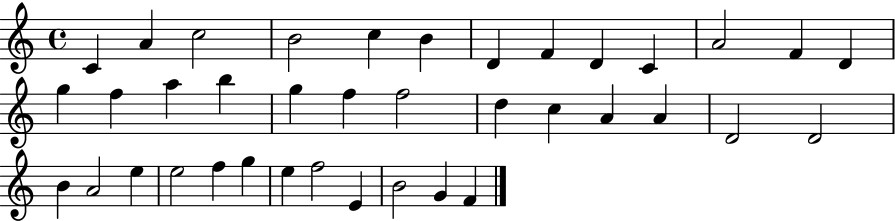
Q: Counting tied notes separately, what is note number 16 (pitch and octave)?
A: A5